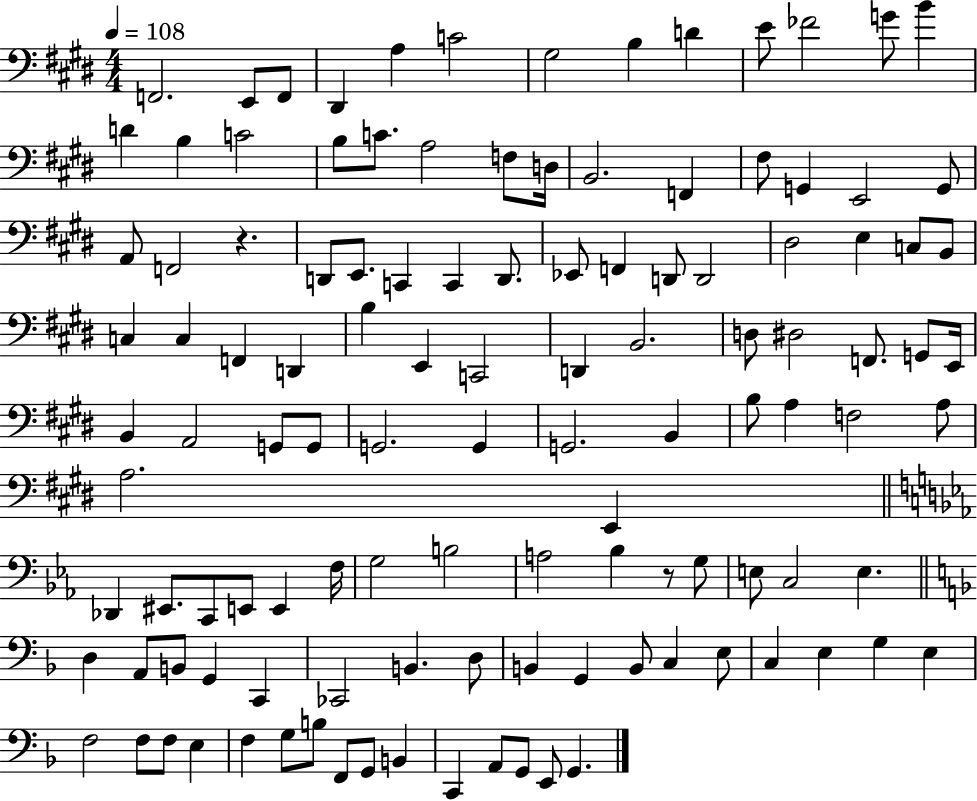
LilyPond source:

{
  \clef bass
  \numericTimeSignature
  \time 4/4
  \key e \major
  \tempo 4 = 108
  f,2. e,8 f,8 | dis,4 a4 c'2 | gis2 b4 d'4 | e'8 fes'2 g'8 b'4 | \break d'4 b4 c'2 | b8 c'8. a2 f8 d16 | b,2. f,4 | fis8 g,4 e,2 g,8 | \break a,8 f,2 r4. | d,8 e,8. c,4 c,4 d,8. | ees,8 f,4 d,8 d,2 | dis2 e4 c8 b,8 | \break c4 c4 f,4 d,4 | b4 e,4 c,2 | d,4 b,2. | d8 dis2 f,8. g,8 e,16 | \break b,4 a,2 g,8 g,8 | g,2. g,4 | g,2. b,4 | b8 a4 f2 a8 | \break a2. e,4 | \bar "||" \break \key c \minor des,4 eis,8. c,8 e,8 e,4 f16 | g2 b2 | a2 bes4 r8 g8 | e8 c2 e4. | \break \bar "||" \break \key f \major d4 a,8 b,8 g,4 c,4 | ces,2 b,4. d8 | b,4 g,4 b,8 c4 e8 | c4 e4 g4 e4 | \break f2 f8 f8 e4 | f4 g8 b8 f,8 g,8 b,4 | c,4 a,8 g,8 e,8 g,4. | \bar "|."
}